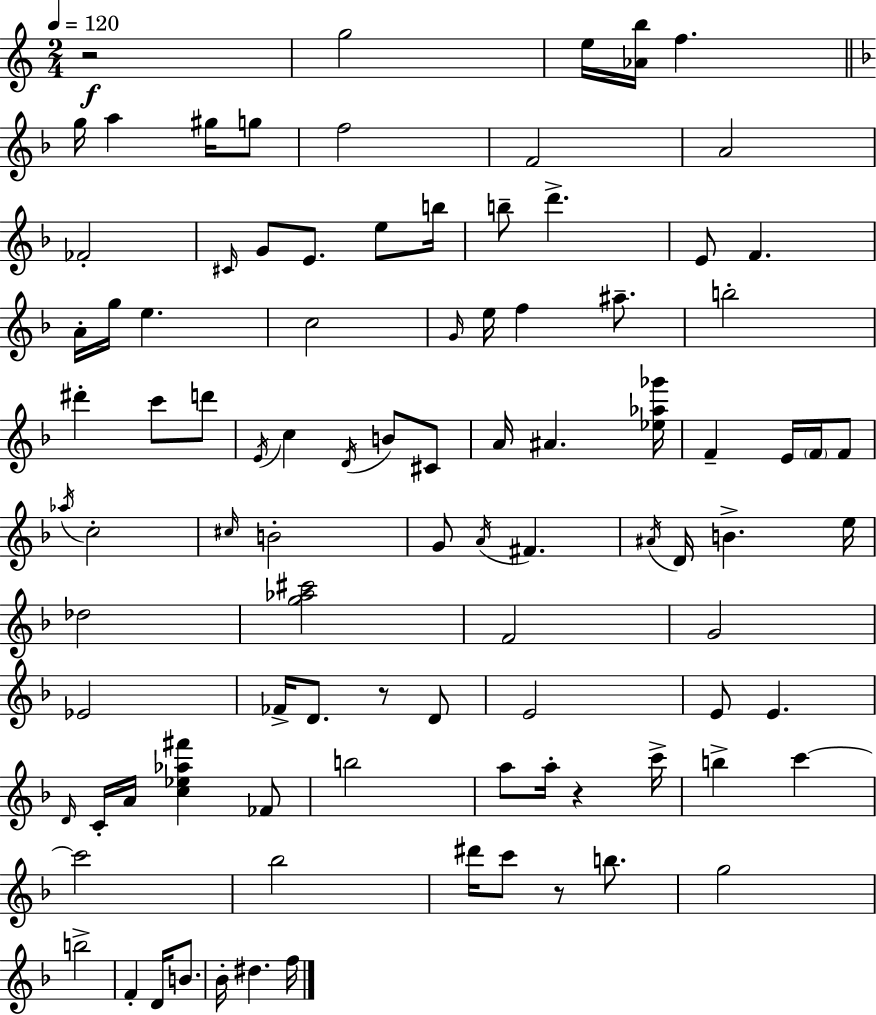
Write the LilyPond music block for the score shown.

{
  \clef treble
  \numericTimeSignature
  \time 2/4
  \key a \minor
  \tempo 4 = 120
  r2\f | g''2 | e''16 <aes' b''>16 f''4. | \bar "||" \break \key d \minor g''16 a''4 gis''16 g''8 | f''2 | f'2 | a'2 | \break fes'2-. | \grace { cis'16 } g'8 e'8. e''8 b''16 | b''8-- d'''4.-> | e'8 f'4. | \break a'16-. g''16 e''4. | c''2 | \grace { g'16 } e''16 f''4 ais''8.-- | b''2-. | \break dis'''4-. c'''8 d'''8 | \acciaccatura { e'16 } c''4 \acciaccatura { d'16 } b'8 cis'8 | a'16 ais'4. <ees'' aes'' ges'''>16 | f'4-- e'16 \parenthesize f'16 f'8 | \break \acciaccatura { aes''16 } c''2-. | \grace { cis''16 } b'2-. | g'8 \acciaccatura { a'16 } fis'4. | \acciaccatura { ais'16 } d'16 b'4.-> e''16 | \break des''2 | <g'' aes'' cis'''>2 | f'2 | g'2 | \break ees'2 | fes'16-> d'8. r8 d'8 | e'2 | e'8 e'4. | \break \grace { d'16 } c'16-. a'16 <c'' ees'' aes'' fis'''>4 fes'8 | b''2 | a''8 a''16-. r4 c'''16-> | b''4-> c'''4~ | \break c'''2 | bes''2 | dis'''16 c'''8 r8 b''8. | g''2 | \break b''2-> | f'4-. d'16 b'8. | bes'16-. dis''4. f''16 | \bar "|."
}